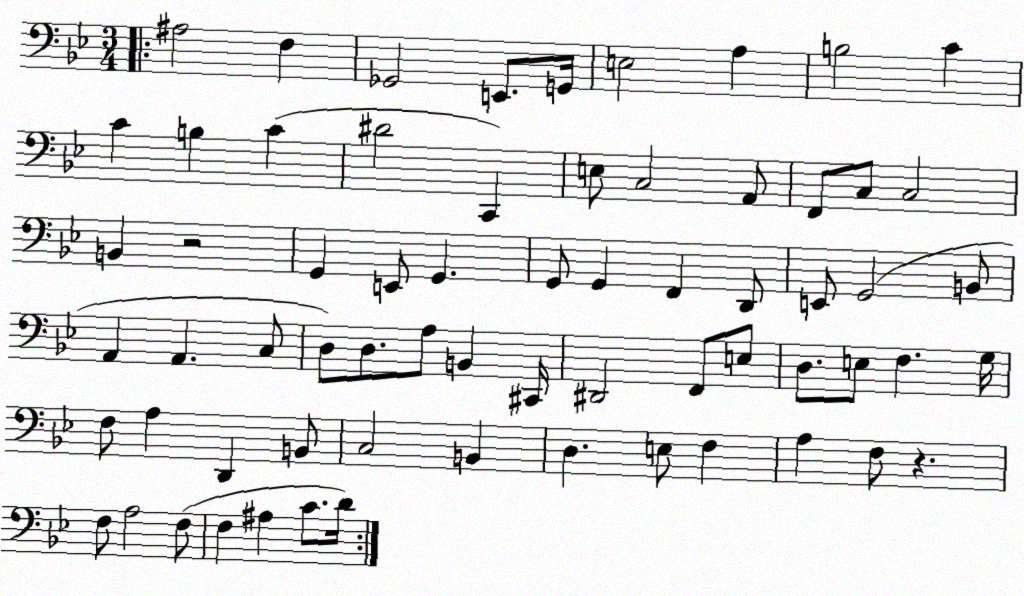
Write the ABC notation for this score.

X:1
T:
M:3/4
L:1/8
K:Bb clef=bass
|: ^A,4 F,2 | _G,,4 =E,,3/2 =G,,/2 | =E,4 A,2 | =B,4 C2 |
C2 =B,2 (C2 | ^D4 C,,2) | =E, C,4 A,, | F,, C, C,4 |
=B,,2 z4 | G,,2 =E,, G,,3 | G,, G,,2 F,,2 D,, | =E,, (G,,4 =B,, |
A,,2 A,,3 C, | D,) D,3/2 A, =B,,2 ^C,,/2 | ^D,,4 F,, =E, | D,3/2 =E, F,3 G,/2 |
F, A,2 D,,2 =B,, | C,4 =B,,2 | D,3 =E, F,2 | A,2 F, z3 |
F, A,4 (F, | F,2 ^A,2 C3/2 D/2) :|